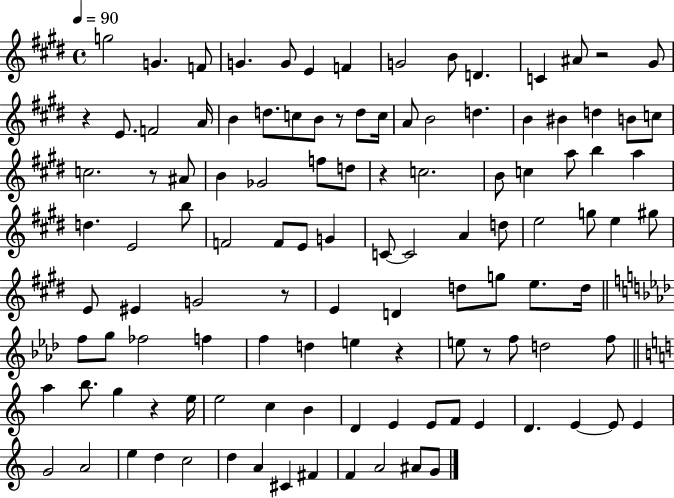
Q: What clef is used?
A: treble